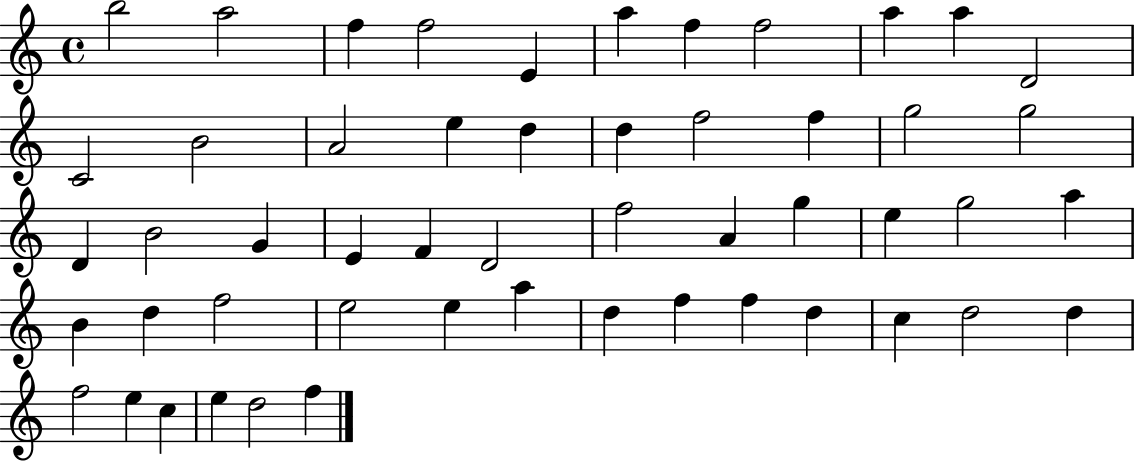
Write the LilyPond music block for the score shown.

{
  \clef treble
  \time 4/4
  \defaultTimeSignature
  \key c \major
  b''2 a''2 | f''4 f''2 e'4 | a''4 f''4 f''2 | a''4 a''4 d'2 | \break c'2 b'2 | a'2 e''4 d''4 | d''4 f''2 f''4 | g''2 g''2 | \break d'4 b'2 g'4 | e'4 f'4 d'2 | f''2 a'4 g''4 | e''4 g''2 a''4 | \break b'4 d''4 f''2 | e''2 e''4 a''4 | d''4 f''4 f''4 d''4 | c''4 d''2 d''4 | \break f''2 e''4 c''4 | e''4 d''2 f''4 | \bar "|."
}